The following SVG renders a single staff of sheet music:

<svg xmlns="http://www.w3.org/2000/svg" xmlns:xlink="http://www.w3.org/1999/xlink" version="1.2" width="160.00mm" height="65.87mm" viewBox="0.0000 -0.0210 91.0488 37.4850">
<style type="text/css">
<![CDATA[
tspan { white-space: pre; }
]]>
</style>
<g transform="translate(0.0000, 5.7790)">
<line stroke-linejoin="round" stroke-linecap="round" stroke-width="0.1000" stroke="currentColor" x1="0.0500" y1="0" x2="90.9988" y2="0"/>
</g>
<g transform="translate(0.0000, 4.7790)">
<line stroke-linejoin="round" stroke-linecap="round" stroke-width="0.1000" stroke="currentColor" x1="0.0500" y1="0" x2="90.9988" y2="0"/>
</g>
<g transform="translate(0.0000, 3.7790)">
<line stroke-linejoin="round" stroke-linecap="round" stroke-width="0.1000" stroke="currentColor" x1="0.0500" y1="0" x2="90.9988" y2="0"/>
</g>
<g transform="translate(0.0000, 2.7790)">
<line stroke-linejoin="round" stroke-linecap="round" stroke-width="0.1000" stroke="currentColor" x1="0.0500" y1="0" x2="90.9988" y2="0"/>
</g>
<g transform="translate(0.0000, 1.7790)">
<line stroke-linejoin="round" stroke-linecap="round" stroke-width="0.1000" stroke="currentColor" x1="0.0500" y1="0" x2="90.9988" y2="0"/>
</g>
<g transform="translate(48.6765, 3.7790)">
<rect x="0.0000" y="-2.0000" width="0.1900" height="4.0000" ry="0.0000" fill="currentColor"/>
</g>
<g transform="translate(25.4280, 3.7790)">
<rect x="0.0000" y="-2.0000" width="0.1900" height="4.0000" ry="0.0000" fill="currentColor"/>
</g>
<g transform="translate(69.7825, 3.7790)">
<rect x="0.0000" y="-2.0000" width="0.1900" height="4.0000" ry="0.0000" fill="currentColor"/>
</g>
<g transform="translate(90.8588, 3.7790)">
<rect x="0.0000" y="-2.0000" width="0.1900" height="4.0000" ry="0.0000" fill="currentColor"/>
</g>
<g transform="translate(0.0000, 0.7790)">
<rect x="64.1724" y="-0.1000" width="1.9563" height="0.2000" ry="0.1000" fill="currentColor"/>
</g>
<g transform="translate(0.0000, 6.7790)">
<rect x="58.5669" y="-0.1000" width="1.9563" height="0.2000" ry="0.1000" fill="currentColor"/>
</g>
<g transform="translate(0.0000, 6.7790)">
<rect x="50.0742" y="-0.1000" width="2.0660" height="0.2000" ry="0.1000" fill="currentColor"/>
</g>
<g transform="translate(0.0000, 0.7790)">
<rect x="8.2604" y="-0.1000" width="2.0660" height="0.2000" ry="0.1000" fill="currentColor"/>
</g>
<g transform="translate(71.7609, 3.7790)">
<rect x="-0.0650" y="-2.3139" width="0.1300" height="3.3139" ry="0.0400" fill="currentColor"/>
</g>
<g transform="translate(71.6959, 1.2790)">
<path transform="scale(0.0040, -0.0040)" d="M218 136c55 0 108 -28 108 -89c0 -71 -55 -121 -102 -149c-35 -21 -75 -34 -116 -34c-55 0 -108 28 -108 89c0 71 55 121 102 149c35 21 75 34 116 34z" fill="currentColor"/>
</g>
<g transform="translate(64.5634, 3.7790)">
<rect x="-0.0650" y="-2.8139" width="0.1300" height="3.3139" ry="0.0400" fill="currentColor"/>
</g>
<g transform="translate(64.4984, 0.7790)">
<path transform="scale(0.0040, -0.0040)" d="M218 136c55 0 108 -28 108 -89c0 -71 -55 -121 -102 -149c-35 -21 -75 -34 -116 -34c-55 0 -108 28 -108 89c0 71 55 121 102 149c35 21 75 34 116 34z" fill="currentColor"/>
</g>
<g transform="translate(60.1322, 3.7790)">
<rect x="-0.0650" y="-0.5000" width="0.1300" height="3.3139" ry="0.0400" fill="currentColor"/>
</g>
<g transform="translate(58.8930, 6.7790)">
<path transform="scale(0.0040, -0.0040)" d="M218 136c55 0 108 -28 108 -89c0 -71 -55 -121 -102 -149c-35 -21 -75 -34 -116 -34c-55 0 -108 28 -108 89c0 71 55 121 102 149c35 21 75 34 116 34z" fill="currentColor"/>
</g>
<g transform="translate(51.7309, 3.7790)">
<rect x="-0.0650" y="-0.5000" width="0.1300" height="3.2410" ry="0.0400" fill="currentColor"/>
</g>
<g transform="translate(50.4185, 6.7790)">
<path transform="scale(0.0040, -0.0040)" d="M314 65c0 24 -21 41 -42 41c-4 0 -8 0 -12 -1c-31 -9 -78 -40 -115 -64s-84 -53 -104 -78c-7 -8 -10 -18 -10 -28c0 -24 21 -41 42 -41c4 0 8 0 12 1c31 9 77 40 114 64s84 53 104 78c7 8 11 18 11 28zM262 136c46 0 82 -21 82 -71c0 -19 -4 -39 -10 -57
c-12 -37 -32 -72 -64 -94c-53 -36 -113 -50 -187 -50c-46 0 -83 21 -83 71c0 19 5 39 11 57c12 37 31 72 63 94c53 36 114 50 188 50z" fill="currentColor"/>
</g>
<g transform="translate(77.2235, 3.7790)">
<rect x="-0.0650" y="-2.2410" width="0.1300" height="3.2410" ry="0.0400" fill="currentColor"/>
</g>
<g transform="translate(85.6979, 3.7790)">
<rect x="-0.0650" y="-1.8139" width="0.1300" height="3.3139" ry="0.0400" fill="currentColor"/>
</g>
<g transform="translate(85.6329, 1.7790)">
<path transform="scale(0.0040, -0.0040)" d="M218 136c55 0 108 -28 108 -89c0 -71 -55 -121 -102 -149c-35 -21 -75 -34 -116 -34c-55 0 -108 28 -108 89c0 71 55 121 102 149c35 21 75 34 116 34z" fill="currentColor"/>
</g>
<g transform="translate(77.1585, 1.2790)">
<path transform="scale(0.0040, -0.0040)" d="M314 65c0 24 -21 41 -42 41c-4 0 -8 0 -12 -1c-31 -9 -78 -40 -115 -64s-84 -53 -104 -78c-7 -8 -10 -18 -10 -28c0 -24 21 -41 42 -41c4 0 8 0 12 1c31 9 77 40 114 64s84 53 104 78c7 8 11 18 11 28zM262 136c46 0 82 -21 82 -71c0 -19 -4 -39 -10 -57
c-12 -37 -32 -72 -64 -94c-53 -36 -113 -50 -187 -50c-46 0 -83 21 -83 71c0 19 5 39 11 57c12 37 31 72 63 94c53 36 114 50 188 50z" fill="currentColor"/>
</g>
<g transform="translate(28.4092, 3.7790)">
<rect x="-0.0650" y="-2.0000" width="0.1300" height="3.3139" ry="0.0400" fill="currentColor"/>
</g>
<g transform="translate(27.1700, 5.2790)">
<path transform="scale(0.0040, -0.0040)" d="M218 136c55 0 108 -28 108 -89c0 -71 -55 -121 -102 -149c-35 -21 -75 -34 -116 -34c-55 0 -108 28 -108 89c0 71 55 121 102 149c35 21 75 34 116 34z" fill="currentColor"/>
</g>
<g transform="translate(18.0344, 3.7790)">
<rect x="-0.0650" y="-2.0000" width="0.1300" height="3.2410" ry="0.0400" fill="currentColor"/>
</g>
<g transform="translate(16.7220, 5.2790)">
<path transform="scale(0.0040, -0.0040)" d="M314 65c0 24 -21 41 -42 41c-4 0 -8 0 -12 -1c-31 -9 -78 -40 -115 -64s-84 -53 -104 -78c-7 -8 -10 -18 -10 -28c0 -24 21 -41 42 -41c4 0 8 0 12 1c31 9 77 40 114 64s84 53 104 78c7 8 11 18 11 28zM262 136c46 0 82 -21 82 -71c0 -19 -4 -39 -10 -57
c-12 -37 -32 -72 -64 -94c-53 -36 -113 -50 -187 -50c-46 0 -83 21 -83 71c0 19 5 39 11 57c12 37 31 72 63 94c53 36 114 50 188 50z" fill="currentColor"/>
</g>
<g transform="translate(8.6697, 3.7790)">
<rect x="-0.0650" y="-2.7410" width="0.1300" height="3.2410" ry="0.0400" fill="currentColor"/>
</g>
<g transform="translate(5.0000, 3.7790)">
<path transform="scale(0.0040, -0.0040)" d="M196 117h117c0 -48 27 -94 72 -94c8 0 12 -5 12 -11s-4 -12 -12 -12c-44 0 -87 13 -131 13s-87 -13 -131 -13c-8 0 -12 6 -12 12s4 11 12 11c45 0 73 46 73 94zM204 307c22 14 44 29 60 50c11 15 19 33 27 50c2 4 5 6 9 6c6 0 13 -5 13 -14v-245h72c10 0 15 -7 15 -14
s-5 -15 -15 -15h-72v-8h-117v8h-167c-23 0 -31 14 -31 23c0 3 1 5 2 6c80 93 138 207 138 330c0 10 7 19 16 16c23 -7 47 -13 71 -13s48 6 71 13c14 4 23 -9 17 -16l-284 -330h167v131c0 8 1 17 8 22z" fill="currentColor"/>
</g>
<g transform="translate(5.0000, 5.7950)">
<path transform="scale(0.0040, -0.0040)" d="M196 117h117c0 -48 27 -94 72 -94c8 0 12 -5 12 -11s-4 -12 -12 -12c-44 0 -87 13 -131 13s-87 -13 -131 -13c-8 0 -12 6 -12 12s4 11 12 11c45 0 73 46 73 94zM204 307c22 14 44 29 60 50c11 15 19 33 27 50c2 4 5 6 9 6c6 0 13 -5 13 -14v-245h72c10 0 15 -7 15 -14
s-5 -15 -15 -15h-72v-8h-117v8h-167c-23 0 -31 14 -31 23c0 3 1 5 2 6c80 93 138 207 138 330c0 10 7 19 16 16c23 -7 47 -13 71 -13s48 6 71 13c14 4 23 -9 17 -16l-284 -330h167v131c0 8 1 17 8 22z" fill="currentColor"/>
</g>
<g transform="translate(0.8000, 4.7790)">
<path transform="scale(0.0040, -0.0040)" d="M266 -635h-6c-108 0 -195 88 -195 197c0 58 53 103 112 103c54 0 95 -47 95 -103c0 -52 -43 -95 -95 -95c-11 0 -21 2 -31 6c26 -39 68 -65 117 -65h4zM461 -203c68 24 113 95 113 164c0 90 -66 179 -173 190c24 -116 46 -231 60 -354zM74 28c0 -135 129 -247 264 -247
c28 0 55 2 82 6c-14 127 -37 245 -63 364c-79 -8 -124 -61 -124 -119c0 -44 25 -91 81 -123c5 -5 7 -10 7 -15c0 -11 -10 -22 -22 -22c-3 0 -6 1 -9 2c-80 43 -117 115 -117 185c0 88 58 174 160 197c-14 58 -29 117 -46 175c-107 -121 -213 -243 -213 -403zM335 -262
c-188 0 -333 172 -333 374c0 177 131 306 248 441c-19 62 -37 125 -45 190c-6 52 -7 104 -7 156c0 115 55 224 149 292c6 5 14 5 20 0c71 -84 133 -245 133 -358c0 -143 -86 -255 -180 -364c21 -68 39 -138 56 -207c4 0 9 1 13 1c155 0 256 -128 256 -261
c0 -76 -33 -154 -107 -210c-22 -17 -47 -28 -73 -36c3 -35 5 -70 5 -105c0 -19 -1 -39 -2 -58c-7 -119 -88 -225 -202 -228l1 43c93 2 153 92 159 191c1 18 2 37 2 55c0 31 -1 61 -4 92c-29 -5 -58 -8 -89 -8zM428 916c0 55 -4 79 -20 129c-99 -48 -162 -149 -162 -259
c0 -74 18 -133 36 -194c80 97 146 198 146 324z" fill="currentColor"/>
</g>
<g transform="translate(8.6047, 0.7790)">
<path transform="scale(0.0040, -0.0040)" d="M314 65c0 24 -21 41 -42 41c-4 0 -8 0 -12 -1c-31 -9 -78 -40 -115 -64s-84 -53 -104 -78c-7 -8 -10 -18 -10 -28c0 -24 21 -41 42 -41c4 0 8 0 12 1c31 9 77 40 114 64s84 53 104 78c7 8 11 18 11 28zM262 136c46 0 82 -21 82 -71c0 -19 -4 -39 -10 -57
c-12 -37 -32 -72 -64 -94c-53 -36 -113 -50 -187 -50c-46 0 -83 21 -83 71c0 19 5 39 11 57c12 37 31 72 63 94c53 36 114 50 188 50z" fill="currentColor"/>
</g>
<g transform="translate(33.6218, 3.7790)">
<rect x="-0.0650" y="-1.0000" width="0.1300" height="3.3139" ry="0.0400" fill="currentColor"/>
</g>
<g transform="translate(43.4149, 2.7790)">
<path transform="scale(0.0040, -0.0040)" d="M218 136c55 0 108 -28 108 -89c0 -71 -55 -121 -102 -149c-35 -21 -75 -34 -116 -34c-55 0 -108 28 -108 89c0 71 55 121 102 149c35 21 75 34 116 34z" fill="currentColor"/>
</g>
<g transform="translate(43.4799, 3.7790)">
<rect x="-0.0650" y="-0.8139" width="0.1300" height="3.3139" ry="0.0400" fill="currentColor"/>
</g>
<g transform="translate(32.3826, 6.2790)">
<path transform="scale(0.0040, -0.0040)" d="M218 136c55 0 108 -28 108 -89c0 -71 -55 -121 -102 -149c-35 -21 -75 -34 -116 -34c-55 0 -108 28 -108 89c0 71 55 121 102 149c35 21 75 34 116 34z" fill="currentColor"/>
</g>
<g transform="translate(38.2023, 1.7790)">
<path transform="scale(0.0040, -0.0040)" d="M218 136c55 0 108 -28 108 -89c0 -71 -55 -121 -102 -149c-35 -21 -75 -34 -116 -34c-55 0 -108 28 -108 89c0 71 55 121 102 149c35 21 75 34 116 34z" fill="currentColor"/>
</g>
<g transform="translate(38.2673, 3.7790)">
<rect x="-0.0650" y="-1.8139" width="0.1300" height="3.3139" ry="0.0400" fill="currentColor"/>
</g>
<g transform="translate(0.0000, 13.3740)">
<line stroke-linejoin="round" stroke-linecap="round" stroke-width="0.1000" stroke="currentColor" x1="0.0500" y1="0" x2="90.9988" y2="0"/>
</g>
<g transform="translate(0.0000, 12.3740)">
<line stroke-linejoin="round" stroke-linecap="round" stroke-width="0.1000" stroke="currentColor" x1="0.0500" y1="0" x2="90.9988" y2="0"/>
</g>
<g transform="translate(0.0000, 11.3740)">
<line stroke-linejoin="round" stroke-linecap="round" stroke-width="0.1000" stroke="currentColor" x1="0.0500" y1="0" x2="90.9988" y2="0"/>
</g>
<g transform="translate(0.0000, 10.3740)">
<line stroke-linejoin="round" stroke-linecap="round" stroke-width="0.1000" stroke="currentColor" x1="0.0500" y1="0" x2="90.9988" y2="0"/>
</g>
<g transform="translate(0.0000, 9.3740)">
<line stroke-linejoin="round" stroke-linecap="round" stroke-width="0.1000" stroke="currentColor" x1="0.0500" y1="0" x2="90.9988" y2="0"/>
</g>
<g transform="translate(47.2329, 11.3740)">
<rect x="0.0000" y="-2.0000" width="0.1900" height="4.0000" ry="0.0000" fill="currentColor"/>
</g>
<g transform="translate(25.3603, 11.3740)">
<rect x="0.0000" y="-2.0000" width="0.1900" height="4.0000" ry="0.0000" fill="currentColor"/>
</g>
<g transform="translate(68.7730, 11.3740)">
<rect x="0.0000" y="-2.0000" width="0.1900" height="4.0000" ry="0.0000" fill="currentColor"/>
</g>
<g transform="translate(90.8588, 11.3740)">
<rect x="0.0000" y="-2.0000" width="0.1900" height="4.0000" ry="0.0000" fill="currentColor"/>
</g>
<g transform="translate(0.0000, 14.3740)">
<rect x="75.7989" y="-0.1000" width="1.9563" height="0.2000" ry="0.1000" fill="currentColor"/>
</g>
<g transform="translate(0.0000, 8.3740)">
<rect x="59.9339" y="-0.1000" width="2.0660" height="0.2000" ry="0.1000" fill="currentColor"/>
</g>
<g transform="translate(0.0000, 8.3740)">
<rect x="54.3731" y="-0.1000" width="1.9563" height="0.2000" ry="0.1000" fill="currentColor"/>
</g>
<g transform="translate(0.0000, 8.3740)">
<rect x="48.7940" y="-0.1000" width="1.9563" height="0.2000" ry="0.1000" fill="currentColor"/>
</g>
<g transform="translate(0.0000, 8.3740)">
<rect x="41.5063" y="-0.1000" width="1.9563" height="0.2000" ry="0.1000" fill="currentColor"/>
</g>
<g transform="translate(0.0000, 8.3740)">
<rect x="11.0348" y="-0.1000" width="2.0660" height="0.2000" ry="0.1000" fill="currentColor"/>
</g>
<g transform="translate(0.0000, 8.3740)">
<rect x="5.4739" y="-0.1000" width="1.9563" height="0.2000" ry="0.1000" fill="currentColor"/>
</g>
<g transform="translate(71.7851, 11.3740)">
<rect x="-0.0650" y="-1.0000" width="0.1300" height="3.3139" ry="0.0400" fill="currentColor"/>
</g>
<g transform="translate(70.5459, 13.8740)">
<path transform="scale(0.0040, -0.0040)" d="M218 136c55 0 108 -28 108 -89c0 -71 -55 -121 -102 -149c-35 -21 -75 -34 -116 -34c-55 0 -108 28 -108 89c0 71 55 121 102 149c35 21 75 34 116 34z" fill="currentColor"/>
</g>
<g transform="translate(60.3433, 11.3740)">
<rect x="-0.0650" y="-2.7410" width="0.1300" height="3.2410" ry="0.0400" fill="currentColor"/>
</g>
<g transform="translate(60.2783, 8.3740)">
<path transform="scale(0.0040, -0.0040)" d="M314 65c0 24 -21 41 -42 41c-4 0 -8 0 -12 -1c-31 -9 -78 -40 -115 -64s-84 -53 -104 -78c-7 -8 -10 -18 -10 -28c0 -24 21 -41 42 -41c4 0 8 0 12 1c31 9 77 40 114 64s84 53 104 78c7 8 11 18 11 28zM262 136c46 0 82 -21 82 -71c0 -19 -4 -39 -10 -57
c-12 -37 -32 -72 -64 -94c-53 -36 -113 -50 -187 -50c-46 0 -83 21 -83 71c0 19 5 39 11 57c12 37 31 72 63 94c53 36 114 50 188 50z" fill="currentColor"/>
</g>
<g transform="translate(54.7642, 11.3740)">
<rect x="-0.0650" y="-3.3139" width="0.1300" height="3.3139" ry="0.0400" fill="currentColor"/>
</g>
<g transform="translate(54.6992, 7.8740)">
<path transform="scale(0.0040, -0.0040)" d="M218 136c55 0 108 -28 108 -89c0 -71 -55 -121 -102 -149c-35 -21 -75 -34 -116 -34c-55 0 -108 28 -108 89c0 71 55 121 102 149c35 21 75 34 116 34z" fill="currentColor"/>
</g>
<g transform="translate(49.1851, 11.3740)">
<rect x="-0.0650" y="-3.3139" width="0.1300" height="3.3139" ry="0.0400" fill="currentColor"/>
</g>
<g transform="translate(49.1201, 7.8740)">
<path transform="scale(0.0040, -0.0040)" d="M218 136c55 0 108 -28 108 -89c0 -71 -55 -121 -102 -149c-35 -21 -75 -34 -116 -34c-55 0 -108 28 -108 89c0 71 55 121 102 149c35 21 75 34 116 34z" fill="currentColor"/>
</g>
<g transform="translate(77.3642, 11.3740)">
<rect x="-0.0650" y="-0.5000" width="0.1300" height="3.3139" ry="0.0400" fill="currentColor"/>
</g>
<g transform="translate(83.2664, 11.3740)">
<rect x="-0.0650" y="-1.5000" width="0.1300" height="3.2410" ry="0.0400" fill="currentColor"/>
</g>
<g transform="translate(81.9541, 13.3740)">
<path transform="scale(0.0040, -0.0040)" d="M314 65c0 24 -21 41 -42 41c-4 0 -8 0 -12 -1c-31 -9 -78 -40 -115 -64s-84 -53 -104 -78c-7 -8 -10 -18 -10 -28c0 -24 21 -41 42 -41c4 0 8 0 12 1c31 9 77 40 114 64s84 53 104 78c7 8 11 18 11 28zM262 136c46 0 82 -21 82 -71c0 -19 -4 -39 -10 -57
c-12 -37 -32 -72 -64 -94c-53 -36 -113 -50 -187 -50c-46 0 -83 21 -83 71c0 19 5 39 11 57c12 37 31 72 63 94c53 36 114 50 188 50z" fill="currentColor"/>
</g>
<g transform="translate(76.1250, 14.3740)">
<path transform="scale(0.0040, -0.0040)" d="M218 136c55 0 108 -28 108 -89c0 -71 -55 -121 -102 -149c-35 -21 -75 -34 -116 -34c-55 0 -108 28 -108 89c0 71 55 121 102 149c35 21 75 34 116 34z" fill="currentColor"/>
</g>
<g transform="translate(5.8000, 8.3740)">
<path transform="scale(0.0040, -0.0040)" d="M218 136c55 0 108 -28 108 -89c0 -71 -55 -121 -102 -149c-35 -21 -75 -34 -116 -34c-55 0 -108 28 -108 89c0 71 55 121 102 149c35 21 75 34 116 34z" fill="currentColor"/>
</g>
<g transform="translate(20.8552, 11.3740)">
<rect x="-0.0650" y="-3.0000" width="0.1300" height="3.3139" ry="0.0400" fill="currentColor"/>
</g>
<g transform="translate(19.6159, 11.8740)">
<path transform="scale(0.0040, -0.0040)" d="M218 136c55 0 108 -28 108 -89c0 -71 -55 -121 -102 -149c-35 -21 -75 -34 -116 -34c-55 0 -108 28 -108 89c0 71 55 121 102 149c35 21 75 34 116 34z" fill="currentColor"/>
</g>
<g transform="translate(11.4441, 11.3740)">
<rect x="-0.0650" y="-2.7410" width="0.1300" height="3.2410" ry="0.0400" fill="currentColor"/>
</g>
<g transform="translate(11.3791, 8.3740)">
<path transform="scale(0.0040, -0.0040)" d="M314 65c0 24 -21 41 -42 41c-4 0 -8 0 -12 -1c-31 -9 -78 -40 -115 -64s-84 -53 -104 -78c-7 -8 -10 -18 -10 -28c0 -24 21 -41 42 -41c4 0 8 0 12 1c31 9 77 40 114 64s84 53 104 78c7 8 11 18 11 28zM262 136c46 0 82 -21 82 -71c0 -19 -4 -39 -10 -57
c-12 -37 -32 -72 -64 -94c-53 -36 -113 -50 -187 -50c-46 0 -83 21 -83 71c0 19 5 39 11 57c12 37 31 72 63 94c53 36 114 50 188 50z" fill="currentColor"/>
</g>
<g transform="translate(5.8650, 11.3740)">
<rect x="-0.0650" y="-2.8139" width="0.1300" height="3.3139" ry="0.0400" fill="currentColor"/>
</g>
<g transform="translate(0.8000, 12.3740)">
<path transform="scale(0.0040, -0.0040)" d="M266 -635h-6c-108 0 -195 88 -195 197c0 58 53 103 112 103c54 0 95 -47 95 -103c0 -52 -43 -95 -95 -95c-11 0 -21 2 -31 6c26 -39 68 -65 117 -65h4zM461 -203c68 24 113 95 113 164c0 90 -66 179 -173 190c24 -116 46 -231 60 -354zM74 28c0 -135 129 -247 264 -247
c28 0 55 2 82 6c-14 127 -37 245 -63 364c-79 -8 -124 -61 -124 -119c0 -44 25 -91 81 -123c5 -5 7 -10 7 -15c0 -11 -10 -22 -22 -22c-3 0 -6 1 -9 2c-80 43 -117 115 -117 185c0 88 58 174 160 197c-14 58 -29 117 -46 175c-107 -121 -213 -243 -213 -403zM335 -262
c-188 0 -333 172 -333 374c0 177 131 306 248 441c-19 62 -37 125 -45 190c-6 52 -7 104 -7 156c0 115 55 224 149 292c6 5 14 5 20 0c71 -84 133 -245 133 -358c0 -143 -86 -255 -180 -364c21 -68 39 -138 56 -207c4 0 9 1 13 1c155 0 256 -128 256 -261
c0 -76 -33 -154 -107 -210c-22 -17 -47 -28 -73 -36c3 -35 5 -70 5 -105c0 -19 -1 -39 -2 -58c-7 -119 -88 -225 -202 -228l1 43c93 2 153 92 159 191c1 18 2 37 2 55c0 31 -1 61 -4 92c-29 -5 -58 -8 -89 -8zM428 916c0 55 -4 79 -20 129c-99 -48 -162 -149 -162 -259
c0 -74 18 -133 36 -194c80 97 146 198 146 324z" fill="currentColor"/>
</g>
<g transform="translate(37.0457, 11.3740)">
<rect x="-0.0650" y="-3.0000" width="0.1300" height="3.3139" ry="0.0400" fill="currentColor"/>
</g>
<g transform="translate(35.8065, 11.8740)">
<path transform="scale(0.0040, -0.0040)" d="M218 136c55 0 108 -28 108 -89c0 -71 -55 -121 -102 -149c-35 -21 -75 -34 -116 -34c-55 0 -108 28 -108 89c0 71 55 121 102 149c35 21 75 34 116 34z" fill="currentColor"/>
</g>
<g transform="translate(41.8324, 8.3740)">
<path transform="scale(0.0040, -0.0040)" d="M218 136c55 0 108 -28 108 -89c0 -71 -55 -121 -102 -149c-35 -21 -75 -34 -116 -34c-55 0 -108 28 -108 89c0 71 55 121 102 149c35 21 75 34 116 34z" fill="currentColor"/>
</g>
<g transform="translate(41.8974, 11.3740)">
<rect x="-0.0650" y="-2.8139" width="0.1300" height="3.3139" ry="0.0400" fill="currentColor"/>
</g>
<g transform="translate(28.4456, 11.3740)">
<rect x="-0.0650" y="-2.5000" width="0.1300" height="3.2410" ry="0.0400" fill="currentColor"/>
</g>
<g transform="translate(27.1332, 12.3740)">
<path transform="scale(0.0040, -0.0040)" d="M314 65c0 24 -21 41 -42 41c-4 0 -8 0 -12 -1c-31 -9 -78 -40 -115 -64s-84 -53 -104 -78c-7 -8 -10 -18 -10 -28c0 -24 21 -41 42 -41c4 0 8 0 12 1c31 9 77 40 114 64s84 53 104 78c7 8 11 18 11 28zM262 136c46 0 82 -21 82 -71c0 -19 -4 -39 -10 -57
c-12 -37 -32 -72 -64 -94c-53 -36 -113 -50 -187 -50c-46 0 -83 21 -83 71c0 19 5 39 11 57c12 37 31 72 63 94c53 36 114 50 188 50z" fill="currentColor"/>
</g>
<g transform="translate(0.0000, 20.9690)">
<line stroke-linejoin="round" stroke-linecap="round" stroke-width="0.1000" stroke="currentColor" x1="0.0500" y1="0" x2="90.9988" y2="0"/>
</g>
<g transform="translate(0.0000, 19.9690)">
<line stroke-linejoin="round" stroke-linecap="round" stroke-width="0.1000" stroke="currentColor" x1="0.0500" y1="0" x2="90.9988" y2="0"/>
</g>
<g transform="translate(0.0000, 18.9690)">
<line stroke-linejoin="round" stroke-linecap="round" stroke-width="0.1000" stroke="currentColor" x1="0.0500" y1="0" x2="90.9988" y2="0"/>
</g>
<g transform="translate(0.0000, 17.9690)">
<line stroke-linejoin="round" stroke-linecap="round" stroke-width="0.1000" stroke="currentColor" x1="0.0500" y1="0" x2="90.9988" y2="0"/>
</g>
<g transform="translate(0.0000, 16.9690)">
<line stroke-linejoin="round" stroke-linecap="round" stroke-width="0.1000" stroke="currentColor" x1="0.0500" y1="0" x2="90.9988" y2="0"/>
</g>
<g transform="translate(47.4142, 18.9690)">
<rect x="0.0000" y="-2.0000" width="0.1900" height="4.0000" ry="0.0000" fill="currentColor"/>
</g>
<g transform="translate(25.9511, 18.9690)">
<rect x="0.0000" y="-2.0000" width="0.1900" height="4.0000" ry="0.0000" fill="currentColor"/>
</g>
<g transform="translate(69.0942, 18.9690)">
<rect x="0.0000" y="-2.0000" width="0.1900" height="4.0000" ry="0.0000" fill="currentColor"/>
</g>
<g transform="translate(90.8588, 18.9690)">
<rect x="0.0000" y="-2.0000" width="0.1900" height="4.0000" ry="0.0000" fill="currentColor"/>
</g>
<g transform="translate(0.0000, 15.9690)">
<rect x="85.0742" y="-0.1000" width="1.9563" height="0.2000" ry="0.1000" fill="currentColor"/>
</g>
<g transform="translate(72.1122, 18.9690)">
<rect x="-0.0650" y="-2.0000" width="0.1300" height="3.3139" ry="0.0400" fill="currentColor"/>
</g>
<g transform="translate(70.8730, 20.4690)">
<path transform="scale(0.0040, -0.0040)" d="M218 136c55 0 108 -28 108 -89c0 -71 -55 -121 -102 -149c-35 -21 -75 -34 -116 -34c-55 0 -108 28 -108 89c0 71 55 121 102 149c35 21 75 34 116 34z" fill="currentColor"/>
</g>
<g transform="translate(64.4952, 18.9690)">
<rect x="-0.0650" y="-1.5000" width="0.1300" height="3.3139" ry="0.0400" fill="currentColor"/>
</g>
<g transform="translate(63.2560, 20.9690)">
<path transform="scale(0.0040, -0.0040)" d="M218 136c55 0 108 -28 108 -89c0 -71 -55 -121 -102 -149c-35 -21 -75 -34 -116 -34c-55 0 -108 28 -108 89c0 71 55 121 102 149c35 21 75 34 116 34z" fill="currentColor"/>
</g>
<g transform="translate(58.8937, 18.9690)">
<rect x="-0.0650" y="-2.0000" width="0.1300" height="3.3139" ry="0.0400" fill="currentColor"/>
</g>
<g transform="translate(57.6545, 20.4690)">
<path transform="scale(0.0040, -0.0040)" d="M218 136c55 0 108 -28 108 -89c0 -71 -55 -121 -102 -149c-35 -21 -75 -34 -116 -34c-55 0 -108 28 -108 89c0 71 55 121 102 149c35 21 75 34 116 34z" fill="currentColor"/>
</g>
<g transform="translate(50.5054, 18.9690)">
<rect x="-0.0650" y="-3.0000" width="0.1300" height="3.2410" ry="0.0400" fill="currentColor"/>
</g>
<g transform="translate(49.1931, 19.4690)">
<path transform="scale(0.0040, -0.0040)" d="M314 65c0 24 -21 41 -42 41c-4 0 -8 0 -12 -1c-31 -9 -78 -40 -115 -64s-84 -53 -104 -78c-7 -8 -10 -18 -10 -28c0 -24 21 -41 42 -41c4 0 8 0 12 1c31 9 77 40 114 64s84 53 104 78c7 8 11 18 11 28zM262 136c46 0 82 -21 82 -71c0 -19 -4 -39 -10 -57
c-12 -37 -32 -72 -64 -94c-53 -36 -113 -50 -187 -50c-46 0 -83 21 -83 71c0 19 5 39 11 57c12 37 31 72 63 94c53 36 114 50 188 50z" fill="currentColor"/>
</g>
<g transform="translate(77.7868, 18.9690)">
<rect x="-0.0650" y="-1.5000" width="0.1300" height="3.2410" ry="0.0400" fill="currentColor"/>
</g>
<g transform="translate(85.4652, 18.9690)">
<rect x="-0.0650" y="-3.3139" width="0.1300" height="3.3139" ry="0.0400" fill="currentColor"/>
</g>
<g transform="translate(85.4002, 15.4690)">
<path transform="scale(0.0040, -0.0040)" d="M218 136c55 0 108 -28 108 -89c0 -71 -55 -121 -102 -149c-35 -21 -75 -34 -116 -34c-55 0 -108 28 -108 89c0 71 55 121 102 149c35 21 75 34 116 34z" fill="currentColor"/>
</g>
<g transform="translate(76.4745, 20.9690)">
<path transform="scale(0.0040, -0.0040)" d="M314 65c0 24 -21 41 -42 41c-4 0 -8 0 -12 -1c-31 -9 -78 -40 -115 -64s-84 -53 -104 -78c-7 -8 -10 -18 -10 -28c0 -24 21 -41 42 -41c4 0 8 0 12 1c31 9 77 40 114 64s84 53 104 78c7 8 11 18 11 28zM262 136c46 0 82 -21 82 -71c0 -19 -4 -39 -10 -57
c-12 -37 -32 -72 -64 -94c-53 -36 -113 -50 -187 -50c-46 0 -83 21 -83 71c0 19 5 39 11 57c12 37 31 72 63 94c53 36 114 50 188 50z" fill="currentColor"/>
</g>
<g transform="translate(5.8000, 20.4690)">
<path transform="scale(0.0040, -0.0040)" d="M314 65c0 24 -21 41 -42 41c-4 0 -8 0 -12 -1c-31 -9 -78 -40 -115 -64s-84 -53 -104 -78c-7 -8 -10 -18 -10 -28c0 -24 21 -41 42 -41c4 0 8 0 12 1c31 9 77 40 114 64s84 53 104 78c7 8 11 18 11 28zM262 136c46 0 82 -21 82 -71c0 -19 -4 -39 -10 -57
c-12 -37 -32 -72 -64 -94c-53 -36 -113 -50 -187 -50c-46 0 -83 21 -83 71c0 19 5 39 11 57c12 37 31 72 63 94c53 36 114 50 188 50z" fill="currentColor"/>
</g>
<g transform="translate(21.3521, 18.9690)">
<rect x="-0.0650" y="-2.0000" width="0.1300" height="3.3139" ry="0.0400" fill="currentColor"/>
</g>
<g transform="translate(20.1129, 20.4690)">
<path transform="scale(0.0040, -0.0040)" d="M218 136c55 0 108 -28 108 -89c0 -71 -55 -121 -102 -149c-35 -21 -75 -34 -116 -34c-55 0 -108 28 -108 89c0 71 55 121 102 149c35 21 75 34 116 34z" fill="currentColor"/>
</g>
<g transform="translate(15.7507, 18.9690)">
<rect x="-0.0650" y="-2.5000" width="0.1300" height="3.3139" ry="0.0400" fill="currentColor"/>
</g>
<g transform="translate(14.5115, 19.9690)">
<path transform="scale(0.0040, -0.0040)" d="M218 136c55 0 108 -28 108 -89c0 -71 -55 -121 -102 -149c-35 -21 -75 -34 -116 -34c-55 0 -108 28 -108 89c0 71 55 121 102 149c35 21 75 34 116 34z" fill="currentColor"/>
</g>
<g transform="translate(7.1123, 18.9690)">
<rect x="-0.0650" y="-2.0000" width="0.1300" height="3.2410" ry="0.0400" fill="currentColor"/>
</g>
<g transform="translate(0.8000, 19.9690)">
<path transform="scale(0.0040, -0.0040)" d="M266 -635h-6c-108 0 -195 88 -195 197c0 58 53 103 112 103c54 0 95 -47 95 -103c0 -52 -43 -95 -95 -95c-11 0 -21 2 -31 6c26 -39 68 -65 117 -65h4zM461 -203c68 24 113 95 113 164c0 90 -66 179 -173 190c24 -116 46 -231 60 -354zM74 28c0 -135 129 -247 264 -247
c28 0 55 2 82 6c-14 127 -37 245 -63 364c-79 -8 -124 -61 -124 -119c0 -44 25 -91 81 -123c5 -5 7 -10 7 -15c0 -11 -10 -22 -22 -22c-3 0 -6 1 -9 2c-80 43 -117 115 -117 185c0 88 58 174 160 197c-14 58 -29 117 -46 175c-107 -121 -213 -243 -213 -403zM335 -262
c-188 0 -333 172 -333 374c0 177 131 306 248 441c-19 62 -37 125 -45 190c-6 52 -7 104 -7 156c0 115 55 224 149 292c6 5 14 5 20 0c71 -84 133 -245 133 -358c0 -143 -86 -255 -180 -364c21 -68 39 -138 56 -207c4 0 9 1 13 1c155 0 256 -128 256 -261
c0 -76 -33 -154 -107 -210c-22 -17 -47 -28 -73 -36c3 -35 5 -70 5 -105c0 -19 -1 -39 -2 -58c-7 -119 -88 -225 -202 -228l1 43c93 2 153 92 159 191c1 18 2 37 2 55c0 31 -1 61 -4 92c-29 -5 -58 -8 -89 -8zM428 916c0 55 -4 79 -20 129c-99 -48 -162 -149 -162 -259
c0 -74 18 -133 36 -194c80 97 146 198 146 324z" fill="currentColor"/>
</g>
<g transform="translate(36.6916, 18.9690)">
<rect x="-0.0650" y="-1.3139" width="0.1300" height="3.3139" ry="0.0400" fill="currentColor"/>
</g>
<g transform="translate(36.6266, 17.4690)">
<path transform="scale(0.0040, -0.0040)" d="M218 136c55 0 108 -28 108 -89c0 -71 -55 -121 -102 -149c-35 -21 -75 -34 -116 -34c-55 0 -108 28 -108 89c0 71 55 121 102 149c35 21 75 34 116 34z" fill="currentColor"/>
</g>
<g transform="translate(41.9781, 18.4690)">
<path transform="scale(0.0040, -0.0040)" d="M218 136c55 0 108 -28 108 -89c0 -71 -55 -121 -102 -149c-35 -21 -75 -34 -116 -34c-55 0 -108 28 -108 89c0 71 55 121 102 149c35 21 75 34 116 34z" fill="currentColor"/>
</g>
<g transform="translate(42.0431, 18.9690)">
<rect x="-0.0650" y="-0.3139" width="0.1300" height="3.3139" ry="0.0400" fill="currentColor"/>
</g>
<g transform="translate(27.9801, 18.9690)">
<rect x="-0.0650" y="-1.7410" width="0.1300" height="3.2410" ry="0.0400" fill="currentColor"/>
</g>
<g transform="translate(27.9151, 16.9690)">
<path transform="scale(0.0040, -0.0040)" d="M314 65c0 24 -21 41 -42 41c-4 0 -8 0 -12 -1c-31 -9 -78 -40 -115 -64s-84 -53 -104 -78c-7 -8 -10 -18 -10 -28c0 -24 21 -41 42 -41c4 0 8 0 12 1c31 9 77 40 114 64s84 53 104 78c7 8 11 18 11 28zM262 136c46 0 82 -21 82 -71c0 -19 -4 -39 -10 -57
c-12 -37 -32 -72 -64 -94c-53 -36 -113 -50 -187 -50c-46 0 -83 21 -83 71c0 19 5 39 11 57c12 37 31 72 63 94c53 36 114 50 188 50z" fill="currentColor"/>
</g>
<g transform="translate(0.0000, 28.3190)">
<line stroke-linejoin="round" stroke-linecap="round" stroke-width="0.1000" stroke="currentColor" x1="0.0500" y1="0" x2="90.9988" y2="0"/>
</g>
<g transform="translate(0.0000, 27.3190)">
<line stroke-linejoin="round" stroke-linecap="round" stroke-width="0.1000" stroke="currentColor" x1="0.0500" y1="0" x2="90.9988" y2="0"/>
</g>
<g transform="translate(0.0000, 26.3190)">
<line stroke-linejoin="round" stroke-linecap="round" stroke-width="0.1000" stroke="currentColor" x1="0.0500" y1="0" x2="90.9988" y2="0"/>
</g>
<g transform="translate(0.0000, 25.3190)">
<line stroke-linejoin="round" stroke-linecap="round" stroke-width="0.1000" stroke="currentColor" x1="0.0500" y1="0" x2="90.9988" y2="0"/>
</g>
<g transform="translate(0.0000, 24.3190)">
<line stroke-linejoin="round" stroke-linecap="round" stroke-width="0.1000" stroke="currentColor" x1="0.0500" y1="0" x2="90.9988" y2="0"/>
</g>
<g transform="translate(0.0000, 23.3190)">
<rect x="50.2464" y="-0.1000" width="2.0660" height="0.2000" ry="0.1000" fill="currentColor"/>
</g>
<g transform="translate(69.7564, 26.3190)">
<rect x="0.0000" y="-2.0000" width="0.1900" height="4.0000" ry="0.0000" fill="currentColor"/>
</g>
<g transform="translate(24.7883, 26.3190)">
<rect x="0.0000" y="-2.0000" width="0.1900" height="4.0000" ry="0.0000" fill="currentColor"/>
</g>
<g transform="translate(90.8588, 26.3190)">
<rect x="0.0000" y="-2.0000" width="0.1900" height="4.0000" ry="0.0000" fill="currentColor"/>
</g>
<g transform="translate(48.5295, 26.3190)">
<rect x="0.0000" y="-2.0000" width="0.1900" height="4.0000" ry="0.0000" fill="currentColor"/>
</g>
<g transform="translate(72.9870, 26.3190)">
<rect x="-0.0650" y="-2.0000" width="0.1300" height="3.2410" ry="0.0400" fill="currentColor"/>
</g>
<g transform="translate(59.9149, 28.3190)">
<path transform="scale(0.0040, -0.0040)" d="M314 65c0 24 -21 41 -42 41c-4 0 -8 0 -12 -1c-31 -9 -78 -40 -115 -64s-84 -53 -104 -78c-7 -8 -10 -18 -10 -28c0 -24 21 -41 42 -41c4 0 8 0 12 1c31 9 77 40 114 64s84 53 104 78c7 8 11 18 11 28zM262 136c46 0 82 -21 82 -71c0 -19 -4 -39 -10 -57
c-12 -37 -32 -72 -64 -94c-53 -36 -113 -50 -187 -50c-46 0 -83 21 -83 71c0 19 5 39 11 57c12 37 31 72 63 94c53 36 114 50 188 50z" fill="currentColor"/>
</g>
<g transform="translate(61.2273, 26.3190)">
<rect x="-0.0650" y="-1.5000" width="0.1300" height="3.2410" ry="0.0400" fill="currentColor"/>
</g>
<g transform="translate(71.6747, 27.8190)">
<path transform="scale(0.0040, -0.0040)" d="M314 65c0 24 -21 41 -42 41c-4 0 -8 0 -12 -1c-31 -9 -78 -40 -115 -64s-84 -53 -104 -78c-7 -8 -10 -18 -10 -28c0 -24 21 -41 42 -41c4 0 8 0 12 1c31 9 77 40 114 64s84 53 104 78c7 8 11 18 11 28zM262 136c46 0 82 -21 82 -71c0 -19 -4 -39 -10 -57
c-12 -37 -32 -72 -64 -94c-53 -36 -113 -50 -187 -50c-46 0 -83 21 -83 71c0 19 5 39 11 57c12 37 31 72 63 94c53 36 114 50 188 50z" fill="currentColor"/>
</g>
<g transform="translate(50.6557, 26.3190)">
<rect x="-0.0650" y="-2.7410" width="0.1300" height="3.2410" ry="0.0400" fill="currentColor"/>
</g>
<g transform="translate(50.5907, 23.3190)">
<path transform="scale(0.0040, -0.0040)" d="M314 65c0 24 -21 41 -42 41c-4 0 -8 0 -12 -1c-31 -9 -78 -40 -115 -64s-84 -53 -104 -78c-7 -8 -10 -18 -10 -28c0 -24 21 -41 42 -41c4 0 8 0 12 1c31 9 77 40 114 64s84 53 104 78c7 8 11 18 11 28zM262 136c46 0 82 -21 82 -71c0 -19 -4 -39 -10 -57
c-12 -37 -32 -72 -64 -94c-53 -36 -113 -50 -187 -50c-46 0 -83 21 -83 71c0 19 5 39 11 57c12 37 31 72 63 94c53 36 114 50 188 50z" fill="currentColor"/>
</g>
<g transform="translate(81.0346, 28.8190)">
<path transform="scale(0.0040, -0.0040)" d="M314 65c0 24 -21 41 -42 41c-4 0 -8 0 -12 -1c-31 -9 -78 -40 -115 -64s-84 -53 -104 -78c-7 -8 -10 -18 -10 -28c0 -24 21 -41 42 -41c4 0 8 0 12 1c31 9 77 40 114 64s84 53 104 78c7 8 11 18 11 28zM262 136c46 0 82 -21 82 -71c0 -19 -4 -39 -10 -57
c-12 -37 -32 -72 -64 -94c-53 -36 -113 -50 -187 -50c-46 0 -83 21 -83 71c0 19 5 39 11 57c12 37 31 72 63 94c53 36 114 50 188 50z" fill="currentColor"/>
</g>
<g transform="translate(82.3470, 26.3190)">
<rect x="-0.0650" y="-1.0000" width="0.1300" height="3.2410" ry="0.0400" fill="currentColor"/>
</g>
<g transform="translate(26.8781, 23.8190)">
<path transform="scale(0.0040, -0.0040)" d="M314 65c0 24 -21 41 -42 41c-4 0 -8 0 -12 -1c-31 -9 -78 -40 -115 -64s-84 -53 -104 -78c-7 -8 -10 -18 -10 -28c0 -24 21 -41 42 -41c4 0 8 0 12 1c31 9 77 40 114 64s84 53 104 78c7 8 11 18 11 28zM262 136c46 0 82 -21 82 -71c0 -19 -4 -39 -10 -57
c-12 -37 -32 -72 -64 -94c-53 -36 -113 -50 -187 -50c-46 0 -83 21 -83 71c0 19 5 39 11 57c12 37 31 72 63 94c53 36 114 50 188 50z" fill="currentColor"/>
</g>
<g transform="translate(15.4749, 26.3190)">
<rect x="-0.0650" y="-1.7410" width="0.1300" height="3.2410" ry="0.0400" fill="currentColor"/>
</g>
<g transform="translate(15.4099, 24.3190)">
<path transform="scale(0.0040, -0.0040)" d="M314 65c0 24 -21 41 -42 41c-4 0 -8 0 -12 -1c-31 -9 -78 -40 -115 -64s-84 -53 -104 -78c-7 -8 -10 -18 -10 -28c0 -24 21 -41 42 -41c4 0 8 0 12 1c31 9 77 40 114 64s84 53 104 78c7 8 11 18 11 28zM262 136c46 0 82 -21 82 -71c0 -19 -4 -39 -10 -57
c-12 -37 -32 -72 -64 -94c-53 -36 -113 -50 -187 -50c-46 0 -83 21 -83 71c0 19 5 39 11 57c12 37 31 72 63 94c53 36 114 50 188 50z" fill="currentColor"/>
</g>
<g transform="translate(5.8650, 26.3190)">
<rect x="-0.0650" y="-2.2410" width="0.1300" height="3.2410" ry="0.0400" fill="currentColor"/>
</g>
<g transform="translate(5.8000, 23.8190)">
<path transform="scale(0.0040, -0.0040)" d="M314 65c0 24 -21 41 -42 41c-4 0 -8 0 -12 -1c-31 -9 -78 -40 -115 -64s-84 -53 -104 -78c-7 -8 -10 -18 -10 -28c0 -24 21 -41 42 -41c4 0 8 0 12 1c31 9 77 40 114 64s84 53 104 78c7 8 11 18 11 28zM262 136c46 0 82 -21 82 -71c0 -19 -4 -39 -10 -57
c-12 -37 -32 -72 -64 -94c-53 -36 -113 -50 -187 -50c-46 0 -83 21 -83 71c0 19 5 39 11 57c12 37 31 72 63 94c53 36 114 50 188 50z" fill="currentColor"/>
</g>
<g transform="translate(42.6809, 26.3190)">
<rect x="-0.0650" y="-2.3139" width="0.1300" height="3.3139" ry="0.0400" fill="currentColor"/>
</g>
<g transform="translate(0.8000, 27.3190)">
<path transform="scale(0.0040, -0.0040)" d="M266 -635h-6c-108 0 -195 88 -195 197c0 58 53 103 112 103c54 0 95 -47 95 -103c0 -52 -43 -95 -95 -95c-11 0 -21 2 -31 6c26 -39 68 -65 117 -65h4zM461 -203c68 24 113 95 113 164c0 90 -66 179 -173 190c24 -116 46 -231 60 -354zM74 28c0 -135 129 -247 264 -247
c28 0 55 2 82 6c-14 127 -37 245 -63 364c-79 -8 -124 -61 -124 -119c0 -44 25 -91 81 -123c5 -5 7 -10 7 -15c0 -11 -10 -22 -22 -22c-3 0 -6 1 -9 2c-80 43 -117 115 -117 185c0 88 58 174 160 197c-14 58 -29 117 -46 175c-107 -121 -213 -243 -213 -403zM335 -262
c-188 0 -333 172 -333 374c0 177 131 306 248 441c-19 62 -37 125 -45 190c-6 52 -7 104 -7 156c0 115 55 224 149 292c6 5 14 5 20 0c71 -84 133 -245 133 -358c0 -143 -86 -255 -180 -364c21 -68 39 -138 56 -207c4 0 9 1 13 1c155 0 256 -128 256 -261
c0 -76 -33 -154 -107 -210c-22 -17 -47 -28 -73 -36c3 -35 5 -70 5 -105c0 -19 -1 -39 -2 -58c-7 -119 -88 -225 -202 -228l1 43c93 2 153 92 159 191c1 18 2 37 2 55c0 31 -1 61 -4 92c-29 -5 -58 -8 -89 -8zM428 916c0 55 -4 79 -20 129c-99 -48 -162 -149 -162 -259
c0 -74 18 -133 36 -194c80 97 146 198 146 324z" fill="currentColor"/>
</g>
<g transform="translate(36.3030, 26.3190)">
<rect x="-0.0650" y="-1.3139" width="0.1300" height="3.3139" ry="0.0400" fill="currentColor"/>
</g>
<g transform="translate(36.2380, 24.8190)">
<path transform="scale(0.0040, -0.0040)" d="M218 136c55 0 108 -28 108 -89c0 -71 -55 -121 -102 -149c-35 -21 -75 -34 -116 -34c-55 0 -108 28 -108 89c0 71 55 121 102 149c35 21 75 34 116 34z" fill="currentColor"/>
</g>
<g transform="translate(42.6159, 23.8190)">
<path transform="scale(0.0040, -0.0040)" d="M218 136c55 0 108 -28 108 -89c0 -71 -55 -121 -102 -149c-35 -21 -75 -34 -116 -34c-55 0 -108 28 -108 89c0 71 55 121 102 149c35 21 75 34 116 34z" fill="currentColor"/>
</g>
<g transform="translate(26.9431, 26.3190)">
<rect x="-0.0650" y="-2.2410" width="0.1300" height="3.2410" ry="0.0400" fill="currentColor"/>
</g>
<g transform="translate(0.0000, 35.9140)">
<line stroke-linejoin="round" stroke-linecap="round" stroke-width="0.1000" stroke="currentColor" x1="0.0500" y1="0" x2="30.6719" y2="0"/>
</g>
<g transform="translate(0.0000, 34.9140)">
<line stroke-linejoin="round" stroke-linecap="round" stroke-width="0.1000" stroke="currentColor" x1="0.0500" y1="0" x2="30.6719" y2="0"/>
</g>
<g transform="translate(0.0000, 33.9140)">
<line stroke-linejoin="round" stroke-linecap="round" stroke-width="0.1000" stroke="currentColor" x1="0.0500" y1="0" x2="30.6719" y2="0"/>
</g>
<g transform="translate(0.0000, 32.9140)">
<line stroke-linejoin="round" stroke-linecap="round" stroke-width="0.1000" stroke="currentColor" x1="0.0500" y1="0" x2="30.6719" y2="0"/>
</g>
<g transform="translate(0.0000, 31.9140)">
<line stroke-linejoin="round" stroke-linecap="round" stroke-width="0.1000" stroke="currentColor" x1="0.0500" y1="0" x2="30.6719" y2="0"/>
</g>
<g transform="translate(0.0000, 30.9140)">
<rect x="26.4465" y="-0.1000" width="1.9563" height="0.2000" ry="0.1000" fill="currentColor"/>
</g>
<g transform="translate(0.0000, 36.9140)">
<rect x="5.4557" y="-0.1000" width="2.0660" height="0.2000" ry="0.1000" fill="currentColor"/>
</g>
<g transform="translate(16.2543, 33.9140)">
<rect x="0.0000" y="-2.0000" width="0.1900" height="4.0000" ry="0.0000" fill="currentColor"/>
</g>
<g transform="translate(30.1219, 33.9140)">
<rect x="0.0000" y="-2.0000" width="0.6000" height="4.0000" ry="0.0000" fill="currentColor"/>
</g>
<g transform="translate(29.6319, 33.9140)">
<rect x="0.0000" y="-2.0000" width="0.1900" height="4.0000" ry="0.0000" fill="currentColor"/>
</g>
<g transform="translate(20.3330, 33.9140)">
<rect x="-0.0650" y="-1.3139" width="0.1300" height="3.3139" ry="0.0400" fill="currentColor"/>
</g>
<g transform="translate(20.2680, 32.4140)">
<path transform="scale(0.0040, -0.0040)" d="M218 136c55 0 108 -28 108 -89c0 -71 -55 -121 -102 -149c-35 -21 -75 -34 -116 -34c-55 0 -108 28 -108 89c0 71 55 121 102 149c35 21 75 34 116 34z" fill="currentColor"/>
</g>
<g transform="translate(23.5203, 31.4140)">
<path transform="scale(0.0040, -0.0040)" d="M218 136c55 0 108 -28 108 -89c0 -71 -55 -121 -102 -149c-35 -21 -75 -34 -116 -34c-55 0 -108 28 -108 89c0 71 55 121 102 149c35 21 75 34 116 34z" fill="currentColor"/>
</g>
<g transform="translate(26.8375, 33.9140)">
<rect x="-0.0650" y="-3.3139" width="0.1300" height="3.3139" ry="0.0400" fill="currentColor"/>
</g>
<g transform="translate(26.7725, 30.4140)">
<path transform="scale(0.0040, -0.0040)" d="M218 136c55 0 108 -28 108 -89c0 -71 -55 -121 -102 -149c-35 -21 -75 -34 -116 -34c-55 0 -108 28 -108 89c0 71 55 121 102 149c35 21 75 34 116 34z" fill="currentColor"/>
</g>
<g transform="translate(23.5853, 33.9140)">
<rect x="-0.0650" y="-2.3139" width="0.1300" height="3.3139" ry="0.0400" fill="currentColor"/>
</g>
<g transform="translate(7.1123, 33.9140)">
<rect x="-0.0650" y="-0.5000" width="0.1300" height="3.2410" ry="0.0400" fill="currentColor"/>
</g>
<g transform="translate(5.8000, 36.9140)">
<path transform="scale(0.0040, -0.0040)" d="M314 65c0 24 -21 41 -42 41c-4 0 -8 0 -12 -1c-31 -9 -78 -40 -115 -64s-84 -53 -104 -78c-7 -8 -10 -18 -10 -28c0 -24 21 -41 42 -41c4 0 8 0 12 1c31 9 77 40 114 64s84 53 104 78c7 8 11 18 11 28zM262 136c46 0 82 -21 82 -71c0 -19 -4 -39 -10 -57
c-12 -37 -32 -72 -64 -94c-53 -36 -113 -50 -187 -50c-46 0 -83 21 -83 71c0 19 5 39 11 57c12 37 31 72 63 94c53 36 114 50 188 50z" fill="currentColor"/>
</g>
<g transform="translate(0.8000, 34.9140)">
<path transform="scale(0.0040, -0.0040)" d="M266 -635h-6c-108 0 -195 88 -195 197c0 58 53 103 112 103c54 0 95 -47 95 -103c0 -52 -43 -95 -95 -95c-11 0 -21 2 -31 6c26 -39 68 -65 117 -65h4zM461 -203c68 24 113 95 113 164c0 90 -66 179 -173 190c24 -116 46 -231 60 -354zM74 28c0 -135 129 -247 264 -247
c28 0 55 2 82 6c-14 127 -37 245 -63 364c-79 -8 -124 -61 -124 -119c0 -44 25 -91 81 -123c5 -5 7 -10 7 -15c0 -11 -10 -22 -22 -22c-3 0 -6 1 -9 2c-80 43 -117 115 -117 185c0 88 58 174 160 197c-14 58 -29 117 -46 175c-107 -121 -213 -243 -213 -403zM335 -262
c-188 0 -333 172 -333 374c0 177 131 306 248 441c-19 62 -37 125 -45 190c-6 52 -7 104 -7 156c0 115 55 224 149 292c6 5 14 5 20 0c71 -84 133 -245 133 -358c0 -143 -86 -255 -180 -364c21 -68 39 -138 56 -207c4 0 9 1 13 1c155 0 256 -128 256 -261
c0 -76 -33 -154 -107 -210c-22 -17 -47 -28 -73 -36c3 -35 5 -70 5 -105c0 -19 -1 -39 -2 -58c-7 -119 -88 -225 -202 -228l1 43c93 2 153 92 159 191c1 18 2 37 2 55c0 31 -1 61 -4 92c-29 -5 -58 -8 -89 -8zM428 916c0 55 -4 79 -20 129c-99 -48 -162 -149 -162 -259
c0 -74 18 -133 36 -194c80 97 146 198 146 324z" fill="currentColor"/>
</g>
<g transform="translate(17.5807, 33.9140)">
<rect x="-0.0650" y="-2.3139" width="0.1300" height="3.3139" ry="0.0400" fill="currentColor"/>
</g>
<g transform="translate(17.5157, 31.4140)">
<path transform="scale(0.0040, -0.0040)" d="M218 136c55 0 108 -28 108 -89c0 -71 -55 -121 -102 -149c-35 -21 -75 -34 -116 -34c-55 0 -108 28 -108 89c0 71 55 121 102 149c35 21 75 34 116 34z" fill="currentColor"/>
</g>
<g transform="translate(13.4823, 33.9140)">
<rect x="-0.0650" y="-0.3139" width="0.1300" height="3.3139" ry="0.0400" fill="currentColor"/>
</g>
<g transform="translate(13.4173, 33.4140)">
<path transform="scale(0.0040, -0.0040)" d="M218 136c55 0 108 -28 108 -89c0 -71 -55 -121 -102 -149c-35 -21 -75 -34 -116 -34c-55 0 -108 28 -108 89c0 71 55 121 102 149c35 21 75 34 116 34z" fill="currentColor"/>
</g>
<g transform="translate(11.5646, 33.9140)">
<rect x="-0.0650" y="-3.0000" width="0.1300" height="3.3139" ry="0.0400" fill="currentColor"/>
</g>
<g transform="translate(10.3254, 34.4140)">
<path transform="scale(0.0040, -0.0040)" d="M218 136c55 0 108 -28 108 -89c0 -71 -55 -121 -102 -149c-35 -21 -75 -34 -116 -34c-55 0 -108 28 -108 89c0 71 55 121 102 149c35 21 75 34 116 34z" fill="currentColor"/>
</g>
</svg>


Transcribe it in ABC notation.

X:1
T:
M:4/4
L:1/8
K:C
a4 F4 | F2 D2 f2 d2 | C4 C2 a2 | g2 g4 f2 |
a2 a4 A2 | G4 A2 a2 | b2 b2 a4 | D2 C2 E4 |
F4 G2 F2 | f4 e2 c2 | A4 F2 E2 | F2 E4 b2 |
g4 f4 | g4 e2 g2 | a4 E4 | F4 D4 |
C4 A2 c2 | g2 e2 g2 b2 |]